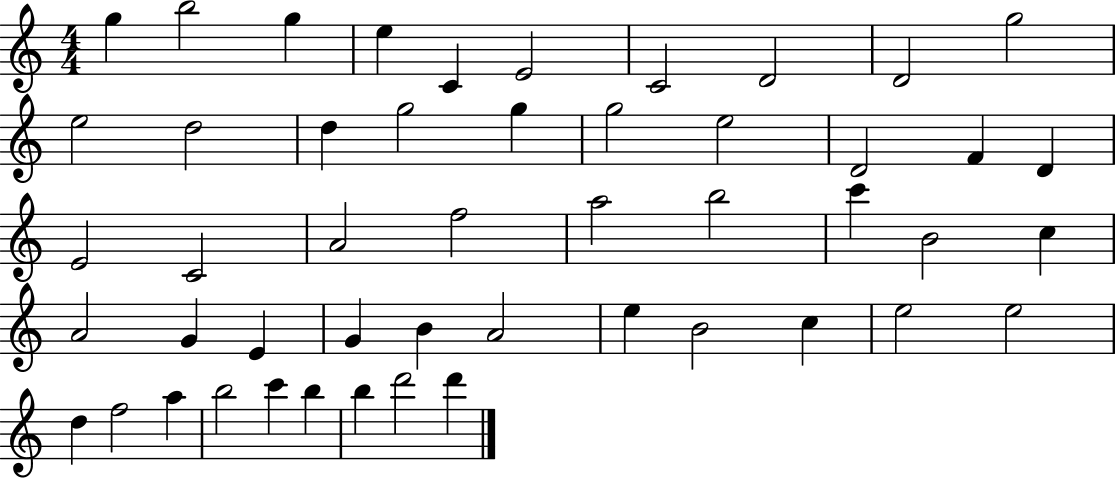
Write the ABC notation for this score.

X:1
T:
M:4/4
L:1/8
K:C
g2 b4 g2 | e2 C2 E4 | C4 D4 | D4 g4 |
e4 d4 | d2 g4 g2 | g4 e4 | D4 F2 D2 |
E4 C4 | A4 f4 | a4 b4 | c'2 B4 c2 |
A4 G2 E2 | G2 B2 A4 | e2 B4 c2 | e4 e4 |
d2 f4 a2 | b4 c'2 b2 | b2 d'4 d'2 |]